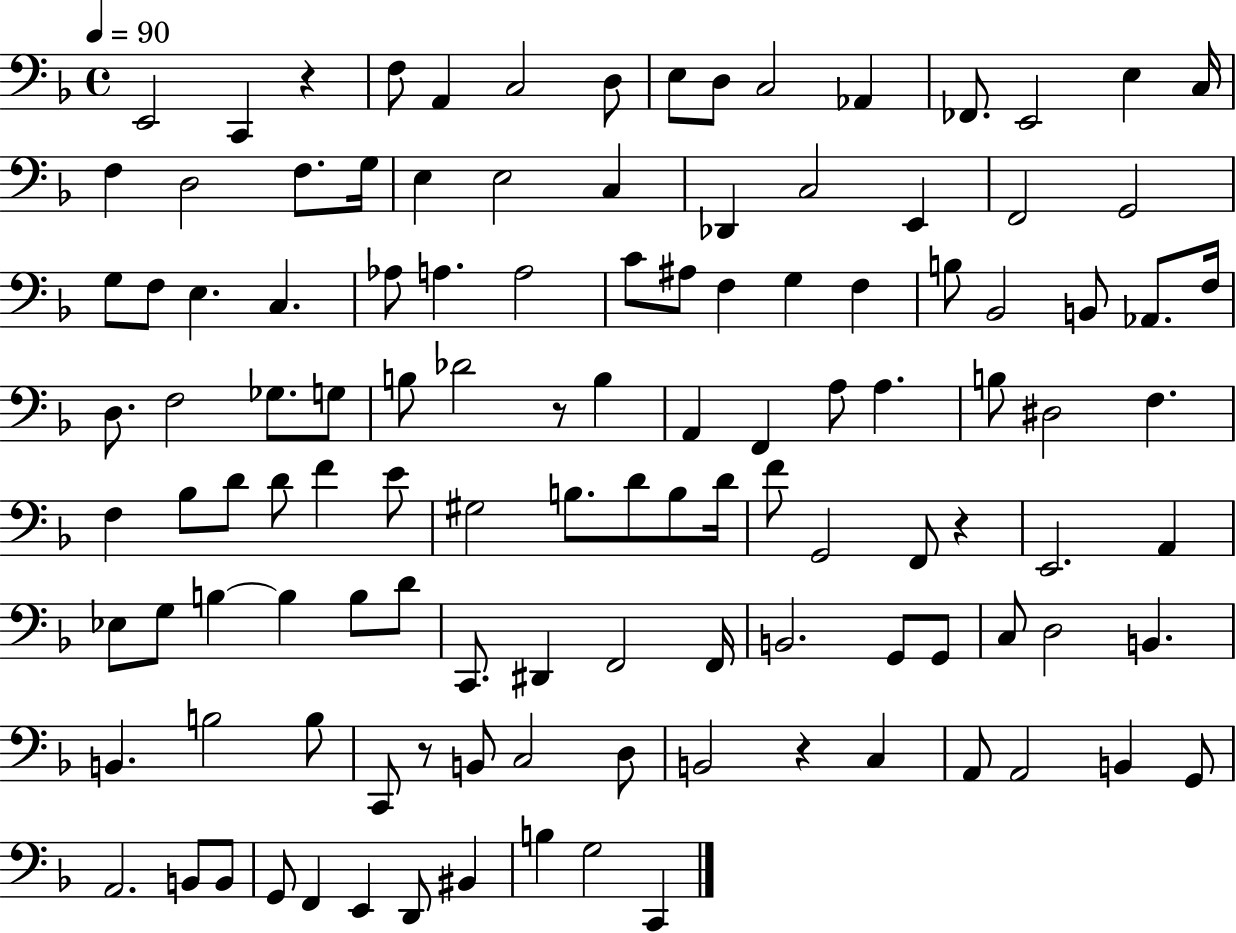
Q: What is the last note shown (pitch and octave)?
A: C2